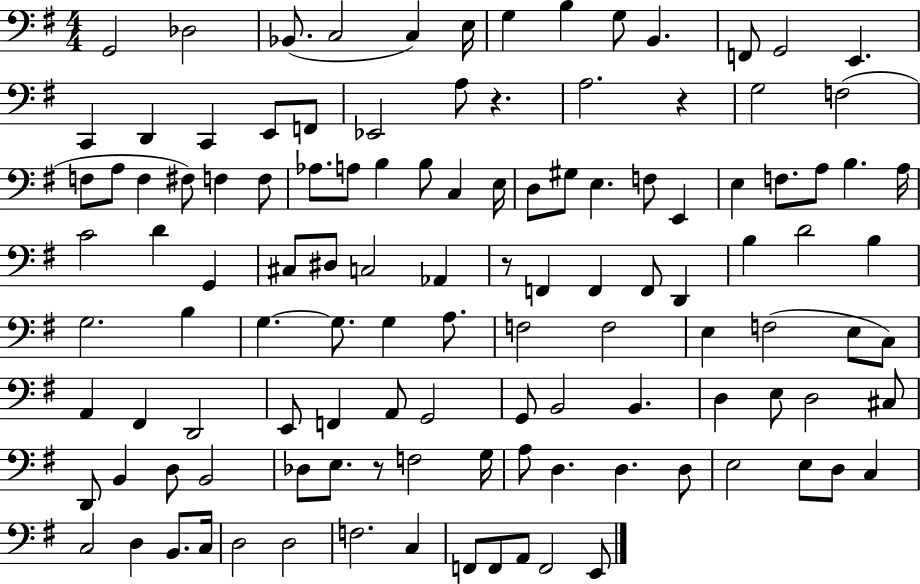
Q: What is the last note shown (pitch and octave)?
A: E2